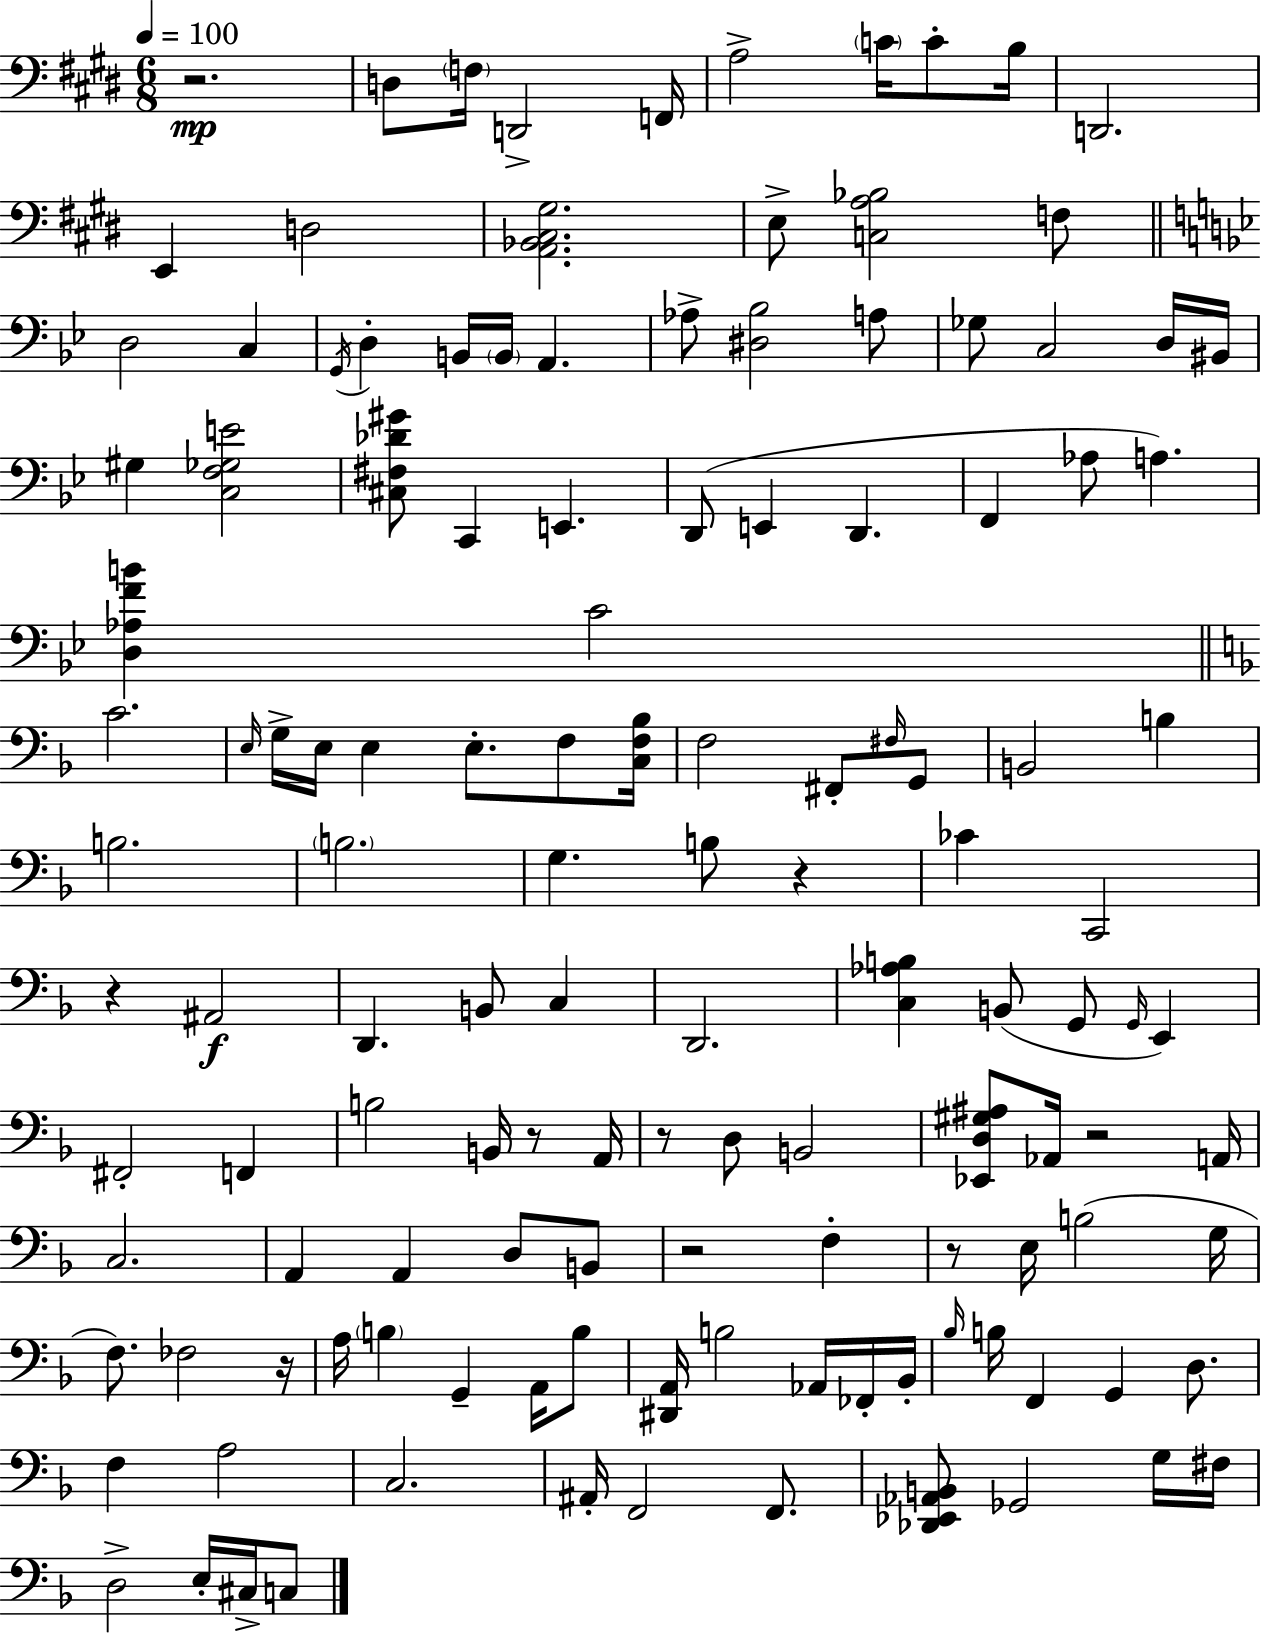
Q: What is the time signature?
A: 6/8